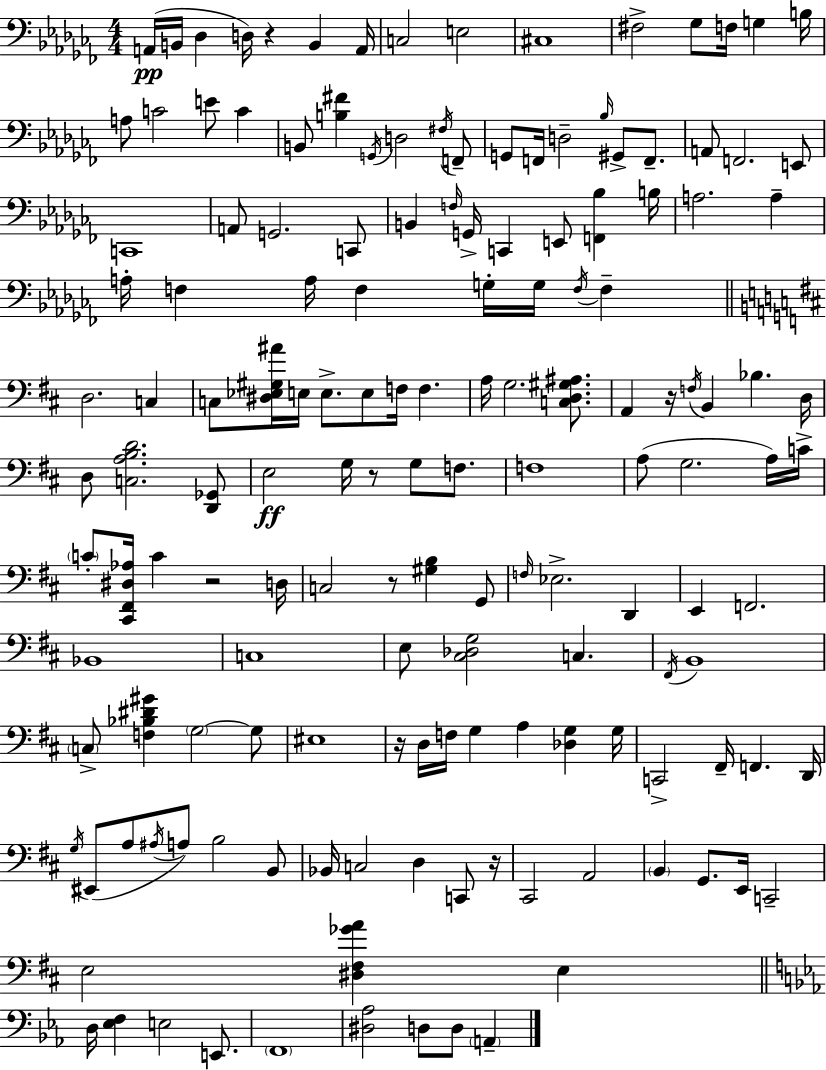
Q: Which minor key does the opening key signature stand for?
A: Ab minor